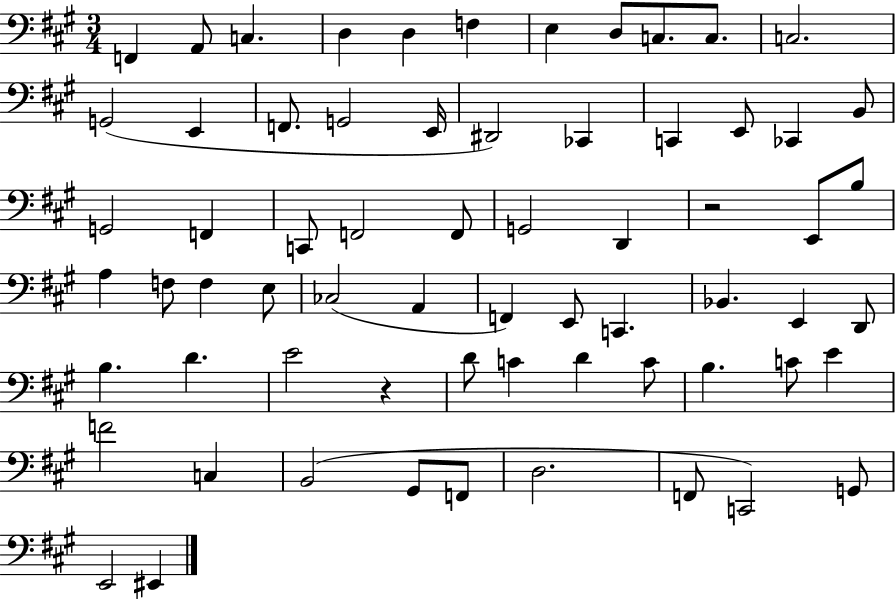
X:1
T:
M:3/4
L:1/8
K:A clef=bass
=F,,2 A,, =C,3 | D,2 D,2 =F,2 | E,2 D, =C,3/2 =C,3/2 | =C,6 |
(=G,,4 E,,2 | =F,,3/2 =G,,4 E,,/2 | ^D,,4) _C,,2 | =C,,2 E,, _C,,2 B,, |
=G,,4 =F,,2 | =C,, =F,,4 =F,, | =G,,4 D,,2 | z4 E,, B, |
A,2 =F, =F,2 E, | (_C,4 A,,2 | =F,,2) E,, =C,,3 | _B,,3 E,,2 D,, |
B,3 D3 | E4 z2 | D =C2 D2 =C | B,3 =C E2 |
=F4 =C,2 | (B,,4 G,, =F,, | D,6 | =F,, =C,,4) =G,, |
E,,4 ^E,,2 |]